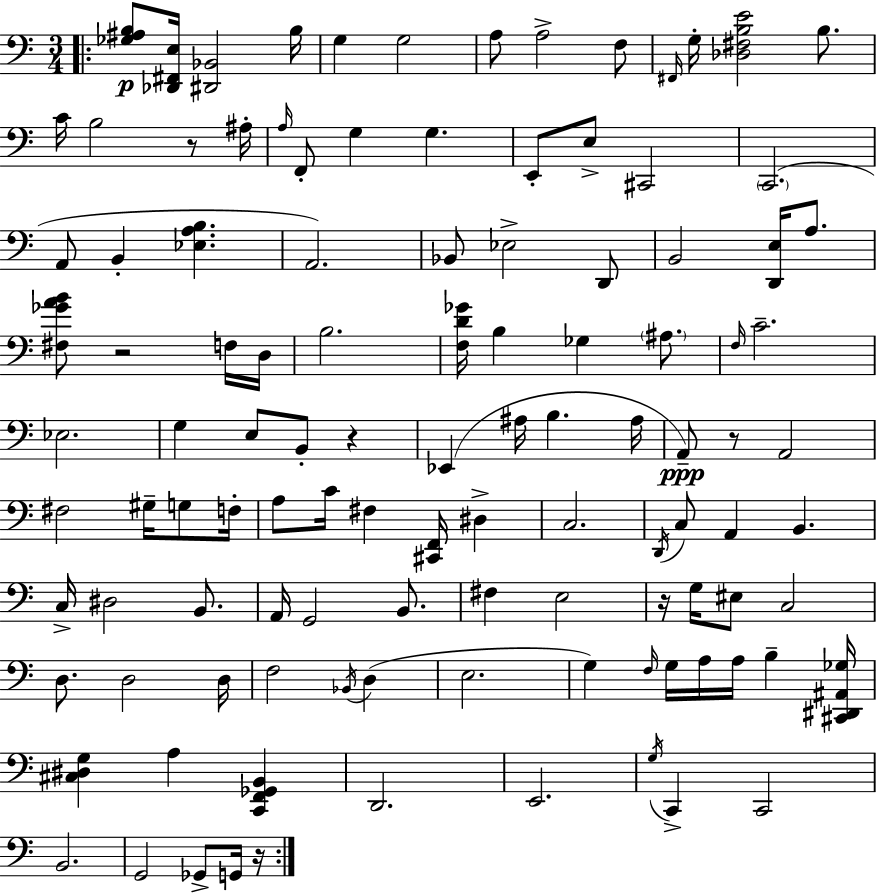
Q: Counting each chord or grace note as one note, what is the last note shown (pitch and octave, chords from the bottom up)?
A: G2